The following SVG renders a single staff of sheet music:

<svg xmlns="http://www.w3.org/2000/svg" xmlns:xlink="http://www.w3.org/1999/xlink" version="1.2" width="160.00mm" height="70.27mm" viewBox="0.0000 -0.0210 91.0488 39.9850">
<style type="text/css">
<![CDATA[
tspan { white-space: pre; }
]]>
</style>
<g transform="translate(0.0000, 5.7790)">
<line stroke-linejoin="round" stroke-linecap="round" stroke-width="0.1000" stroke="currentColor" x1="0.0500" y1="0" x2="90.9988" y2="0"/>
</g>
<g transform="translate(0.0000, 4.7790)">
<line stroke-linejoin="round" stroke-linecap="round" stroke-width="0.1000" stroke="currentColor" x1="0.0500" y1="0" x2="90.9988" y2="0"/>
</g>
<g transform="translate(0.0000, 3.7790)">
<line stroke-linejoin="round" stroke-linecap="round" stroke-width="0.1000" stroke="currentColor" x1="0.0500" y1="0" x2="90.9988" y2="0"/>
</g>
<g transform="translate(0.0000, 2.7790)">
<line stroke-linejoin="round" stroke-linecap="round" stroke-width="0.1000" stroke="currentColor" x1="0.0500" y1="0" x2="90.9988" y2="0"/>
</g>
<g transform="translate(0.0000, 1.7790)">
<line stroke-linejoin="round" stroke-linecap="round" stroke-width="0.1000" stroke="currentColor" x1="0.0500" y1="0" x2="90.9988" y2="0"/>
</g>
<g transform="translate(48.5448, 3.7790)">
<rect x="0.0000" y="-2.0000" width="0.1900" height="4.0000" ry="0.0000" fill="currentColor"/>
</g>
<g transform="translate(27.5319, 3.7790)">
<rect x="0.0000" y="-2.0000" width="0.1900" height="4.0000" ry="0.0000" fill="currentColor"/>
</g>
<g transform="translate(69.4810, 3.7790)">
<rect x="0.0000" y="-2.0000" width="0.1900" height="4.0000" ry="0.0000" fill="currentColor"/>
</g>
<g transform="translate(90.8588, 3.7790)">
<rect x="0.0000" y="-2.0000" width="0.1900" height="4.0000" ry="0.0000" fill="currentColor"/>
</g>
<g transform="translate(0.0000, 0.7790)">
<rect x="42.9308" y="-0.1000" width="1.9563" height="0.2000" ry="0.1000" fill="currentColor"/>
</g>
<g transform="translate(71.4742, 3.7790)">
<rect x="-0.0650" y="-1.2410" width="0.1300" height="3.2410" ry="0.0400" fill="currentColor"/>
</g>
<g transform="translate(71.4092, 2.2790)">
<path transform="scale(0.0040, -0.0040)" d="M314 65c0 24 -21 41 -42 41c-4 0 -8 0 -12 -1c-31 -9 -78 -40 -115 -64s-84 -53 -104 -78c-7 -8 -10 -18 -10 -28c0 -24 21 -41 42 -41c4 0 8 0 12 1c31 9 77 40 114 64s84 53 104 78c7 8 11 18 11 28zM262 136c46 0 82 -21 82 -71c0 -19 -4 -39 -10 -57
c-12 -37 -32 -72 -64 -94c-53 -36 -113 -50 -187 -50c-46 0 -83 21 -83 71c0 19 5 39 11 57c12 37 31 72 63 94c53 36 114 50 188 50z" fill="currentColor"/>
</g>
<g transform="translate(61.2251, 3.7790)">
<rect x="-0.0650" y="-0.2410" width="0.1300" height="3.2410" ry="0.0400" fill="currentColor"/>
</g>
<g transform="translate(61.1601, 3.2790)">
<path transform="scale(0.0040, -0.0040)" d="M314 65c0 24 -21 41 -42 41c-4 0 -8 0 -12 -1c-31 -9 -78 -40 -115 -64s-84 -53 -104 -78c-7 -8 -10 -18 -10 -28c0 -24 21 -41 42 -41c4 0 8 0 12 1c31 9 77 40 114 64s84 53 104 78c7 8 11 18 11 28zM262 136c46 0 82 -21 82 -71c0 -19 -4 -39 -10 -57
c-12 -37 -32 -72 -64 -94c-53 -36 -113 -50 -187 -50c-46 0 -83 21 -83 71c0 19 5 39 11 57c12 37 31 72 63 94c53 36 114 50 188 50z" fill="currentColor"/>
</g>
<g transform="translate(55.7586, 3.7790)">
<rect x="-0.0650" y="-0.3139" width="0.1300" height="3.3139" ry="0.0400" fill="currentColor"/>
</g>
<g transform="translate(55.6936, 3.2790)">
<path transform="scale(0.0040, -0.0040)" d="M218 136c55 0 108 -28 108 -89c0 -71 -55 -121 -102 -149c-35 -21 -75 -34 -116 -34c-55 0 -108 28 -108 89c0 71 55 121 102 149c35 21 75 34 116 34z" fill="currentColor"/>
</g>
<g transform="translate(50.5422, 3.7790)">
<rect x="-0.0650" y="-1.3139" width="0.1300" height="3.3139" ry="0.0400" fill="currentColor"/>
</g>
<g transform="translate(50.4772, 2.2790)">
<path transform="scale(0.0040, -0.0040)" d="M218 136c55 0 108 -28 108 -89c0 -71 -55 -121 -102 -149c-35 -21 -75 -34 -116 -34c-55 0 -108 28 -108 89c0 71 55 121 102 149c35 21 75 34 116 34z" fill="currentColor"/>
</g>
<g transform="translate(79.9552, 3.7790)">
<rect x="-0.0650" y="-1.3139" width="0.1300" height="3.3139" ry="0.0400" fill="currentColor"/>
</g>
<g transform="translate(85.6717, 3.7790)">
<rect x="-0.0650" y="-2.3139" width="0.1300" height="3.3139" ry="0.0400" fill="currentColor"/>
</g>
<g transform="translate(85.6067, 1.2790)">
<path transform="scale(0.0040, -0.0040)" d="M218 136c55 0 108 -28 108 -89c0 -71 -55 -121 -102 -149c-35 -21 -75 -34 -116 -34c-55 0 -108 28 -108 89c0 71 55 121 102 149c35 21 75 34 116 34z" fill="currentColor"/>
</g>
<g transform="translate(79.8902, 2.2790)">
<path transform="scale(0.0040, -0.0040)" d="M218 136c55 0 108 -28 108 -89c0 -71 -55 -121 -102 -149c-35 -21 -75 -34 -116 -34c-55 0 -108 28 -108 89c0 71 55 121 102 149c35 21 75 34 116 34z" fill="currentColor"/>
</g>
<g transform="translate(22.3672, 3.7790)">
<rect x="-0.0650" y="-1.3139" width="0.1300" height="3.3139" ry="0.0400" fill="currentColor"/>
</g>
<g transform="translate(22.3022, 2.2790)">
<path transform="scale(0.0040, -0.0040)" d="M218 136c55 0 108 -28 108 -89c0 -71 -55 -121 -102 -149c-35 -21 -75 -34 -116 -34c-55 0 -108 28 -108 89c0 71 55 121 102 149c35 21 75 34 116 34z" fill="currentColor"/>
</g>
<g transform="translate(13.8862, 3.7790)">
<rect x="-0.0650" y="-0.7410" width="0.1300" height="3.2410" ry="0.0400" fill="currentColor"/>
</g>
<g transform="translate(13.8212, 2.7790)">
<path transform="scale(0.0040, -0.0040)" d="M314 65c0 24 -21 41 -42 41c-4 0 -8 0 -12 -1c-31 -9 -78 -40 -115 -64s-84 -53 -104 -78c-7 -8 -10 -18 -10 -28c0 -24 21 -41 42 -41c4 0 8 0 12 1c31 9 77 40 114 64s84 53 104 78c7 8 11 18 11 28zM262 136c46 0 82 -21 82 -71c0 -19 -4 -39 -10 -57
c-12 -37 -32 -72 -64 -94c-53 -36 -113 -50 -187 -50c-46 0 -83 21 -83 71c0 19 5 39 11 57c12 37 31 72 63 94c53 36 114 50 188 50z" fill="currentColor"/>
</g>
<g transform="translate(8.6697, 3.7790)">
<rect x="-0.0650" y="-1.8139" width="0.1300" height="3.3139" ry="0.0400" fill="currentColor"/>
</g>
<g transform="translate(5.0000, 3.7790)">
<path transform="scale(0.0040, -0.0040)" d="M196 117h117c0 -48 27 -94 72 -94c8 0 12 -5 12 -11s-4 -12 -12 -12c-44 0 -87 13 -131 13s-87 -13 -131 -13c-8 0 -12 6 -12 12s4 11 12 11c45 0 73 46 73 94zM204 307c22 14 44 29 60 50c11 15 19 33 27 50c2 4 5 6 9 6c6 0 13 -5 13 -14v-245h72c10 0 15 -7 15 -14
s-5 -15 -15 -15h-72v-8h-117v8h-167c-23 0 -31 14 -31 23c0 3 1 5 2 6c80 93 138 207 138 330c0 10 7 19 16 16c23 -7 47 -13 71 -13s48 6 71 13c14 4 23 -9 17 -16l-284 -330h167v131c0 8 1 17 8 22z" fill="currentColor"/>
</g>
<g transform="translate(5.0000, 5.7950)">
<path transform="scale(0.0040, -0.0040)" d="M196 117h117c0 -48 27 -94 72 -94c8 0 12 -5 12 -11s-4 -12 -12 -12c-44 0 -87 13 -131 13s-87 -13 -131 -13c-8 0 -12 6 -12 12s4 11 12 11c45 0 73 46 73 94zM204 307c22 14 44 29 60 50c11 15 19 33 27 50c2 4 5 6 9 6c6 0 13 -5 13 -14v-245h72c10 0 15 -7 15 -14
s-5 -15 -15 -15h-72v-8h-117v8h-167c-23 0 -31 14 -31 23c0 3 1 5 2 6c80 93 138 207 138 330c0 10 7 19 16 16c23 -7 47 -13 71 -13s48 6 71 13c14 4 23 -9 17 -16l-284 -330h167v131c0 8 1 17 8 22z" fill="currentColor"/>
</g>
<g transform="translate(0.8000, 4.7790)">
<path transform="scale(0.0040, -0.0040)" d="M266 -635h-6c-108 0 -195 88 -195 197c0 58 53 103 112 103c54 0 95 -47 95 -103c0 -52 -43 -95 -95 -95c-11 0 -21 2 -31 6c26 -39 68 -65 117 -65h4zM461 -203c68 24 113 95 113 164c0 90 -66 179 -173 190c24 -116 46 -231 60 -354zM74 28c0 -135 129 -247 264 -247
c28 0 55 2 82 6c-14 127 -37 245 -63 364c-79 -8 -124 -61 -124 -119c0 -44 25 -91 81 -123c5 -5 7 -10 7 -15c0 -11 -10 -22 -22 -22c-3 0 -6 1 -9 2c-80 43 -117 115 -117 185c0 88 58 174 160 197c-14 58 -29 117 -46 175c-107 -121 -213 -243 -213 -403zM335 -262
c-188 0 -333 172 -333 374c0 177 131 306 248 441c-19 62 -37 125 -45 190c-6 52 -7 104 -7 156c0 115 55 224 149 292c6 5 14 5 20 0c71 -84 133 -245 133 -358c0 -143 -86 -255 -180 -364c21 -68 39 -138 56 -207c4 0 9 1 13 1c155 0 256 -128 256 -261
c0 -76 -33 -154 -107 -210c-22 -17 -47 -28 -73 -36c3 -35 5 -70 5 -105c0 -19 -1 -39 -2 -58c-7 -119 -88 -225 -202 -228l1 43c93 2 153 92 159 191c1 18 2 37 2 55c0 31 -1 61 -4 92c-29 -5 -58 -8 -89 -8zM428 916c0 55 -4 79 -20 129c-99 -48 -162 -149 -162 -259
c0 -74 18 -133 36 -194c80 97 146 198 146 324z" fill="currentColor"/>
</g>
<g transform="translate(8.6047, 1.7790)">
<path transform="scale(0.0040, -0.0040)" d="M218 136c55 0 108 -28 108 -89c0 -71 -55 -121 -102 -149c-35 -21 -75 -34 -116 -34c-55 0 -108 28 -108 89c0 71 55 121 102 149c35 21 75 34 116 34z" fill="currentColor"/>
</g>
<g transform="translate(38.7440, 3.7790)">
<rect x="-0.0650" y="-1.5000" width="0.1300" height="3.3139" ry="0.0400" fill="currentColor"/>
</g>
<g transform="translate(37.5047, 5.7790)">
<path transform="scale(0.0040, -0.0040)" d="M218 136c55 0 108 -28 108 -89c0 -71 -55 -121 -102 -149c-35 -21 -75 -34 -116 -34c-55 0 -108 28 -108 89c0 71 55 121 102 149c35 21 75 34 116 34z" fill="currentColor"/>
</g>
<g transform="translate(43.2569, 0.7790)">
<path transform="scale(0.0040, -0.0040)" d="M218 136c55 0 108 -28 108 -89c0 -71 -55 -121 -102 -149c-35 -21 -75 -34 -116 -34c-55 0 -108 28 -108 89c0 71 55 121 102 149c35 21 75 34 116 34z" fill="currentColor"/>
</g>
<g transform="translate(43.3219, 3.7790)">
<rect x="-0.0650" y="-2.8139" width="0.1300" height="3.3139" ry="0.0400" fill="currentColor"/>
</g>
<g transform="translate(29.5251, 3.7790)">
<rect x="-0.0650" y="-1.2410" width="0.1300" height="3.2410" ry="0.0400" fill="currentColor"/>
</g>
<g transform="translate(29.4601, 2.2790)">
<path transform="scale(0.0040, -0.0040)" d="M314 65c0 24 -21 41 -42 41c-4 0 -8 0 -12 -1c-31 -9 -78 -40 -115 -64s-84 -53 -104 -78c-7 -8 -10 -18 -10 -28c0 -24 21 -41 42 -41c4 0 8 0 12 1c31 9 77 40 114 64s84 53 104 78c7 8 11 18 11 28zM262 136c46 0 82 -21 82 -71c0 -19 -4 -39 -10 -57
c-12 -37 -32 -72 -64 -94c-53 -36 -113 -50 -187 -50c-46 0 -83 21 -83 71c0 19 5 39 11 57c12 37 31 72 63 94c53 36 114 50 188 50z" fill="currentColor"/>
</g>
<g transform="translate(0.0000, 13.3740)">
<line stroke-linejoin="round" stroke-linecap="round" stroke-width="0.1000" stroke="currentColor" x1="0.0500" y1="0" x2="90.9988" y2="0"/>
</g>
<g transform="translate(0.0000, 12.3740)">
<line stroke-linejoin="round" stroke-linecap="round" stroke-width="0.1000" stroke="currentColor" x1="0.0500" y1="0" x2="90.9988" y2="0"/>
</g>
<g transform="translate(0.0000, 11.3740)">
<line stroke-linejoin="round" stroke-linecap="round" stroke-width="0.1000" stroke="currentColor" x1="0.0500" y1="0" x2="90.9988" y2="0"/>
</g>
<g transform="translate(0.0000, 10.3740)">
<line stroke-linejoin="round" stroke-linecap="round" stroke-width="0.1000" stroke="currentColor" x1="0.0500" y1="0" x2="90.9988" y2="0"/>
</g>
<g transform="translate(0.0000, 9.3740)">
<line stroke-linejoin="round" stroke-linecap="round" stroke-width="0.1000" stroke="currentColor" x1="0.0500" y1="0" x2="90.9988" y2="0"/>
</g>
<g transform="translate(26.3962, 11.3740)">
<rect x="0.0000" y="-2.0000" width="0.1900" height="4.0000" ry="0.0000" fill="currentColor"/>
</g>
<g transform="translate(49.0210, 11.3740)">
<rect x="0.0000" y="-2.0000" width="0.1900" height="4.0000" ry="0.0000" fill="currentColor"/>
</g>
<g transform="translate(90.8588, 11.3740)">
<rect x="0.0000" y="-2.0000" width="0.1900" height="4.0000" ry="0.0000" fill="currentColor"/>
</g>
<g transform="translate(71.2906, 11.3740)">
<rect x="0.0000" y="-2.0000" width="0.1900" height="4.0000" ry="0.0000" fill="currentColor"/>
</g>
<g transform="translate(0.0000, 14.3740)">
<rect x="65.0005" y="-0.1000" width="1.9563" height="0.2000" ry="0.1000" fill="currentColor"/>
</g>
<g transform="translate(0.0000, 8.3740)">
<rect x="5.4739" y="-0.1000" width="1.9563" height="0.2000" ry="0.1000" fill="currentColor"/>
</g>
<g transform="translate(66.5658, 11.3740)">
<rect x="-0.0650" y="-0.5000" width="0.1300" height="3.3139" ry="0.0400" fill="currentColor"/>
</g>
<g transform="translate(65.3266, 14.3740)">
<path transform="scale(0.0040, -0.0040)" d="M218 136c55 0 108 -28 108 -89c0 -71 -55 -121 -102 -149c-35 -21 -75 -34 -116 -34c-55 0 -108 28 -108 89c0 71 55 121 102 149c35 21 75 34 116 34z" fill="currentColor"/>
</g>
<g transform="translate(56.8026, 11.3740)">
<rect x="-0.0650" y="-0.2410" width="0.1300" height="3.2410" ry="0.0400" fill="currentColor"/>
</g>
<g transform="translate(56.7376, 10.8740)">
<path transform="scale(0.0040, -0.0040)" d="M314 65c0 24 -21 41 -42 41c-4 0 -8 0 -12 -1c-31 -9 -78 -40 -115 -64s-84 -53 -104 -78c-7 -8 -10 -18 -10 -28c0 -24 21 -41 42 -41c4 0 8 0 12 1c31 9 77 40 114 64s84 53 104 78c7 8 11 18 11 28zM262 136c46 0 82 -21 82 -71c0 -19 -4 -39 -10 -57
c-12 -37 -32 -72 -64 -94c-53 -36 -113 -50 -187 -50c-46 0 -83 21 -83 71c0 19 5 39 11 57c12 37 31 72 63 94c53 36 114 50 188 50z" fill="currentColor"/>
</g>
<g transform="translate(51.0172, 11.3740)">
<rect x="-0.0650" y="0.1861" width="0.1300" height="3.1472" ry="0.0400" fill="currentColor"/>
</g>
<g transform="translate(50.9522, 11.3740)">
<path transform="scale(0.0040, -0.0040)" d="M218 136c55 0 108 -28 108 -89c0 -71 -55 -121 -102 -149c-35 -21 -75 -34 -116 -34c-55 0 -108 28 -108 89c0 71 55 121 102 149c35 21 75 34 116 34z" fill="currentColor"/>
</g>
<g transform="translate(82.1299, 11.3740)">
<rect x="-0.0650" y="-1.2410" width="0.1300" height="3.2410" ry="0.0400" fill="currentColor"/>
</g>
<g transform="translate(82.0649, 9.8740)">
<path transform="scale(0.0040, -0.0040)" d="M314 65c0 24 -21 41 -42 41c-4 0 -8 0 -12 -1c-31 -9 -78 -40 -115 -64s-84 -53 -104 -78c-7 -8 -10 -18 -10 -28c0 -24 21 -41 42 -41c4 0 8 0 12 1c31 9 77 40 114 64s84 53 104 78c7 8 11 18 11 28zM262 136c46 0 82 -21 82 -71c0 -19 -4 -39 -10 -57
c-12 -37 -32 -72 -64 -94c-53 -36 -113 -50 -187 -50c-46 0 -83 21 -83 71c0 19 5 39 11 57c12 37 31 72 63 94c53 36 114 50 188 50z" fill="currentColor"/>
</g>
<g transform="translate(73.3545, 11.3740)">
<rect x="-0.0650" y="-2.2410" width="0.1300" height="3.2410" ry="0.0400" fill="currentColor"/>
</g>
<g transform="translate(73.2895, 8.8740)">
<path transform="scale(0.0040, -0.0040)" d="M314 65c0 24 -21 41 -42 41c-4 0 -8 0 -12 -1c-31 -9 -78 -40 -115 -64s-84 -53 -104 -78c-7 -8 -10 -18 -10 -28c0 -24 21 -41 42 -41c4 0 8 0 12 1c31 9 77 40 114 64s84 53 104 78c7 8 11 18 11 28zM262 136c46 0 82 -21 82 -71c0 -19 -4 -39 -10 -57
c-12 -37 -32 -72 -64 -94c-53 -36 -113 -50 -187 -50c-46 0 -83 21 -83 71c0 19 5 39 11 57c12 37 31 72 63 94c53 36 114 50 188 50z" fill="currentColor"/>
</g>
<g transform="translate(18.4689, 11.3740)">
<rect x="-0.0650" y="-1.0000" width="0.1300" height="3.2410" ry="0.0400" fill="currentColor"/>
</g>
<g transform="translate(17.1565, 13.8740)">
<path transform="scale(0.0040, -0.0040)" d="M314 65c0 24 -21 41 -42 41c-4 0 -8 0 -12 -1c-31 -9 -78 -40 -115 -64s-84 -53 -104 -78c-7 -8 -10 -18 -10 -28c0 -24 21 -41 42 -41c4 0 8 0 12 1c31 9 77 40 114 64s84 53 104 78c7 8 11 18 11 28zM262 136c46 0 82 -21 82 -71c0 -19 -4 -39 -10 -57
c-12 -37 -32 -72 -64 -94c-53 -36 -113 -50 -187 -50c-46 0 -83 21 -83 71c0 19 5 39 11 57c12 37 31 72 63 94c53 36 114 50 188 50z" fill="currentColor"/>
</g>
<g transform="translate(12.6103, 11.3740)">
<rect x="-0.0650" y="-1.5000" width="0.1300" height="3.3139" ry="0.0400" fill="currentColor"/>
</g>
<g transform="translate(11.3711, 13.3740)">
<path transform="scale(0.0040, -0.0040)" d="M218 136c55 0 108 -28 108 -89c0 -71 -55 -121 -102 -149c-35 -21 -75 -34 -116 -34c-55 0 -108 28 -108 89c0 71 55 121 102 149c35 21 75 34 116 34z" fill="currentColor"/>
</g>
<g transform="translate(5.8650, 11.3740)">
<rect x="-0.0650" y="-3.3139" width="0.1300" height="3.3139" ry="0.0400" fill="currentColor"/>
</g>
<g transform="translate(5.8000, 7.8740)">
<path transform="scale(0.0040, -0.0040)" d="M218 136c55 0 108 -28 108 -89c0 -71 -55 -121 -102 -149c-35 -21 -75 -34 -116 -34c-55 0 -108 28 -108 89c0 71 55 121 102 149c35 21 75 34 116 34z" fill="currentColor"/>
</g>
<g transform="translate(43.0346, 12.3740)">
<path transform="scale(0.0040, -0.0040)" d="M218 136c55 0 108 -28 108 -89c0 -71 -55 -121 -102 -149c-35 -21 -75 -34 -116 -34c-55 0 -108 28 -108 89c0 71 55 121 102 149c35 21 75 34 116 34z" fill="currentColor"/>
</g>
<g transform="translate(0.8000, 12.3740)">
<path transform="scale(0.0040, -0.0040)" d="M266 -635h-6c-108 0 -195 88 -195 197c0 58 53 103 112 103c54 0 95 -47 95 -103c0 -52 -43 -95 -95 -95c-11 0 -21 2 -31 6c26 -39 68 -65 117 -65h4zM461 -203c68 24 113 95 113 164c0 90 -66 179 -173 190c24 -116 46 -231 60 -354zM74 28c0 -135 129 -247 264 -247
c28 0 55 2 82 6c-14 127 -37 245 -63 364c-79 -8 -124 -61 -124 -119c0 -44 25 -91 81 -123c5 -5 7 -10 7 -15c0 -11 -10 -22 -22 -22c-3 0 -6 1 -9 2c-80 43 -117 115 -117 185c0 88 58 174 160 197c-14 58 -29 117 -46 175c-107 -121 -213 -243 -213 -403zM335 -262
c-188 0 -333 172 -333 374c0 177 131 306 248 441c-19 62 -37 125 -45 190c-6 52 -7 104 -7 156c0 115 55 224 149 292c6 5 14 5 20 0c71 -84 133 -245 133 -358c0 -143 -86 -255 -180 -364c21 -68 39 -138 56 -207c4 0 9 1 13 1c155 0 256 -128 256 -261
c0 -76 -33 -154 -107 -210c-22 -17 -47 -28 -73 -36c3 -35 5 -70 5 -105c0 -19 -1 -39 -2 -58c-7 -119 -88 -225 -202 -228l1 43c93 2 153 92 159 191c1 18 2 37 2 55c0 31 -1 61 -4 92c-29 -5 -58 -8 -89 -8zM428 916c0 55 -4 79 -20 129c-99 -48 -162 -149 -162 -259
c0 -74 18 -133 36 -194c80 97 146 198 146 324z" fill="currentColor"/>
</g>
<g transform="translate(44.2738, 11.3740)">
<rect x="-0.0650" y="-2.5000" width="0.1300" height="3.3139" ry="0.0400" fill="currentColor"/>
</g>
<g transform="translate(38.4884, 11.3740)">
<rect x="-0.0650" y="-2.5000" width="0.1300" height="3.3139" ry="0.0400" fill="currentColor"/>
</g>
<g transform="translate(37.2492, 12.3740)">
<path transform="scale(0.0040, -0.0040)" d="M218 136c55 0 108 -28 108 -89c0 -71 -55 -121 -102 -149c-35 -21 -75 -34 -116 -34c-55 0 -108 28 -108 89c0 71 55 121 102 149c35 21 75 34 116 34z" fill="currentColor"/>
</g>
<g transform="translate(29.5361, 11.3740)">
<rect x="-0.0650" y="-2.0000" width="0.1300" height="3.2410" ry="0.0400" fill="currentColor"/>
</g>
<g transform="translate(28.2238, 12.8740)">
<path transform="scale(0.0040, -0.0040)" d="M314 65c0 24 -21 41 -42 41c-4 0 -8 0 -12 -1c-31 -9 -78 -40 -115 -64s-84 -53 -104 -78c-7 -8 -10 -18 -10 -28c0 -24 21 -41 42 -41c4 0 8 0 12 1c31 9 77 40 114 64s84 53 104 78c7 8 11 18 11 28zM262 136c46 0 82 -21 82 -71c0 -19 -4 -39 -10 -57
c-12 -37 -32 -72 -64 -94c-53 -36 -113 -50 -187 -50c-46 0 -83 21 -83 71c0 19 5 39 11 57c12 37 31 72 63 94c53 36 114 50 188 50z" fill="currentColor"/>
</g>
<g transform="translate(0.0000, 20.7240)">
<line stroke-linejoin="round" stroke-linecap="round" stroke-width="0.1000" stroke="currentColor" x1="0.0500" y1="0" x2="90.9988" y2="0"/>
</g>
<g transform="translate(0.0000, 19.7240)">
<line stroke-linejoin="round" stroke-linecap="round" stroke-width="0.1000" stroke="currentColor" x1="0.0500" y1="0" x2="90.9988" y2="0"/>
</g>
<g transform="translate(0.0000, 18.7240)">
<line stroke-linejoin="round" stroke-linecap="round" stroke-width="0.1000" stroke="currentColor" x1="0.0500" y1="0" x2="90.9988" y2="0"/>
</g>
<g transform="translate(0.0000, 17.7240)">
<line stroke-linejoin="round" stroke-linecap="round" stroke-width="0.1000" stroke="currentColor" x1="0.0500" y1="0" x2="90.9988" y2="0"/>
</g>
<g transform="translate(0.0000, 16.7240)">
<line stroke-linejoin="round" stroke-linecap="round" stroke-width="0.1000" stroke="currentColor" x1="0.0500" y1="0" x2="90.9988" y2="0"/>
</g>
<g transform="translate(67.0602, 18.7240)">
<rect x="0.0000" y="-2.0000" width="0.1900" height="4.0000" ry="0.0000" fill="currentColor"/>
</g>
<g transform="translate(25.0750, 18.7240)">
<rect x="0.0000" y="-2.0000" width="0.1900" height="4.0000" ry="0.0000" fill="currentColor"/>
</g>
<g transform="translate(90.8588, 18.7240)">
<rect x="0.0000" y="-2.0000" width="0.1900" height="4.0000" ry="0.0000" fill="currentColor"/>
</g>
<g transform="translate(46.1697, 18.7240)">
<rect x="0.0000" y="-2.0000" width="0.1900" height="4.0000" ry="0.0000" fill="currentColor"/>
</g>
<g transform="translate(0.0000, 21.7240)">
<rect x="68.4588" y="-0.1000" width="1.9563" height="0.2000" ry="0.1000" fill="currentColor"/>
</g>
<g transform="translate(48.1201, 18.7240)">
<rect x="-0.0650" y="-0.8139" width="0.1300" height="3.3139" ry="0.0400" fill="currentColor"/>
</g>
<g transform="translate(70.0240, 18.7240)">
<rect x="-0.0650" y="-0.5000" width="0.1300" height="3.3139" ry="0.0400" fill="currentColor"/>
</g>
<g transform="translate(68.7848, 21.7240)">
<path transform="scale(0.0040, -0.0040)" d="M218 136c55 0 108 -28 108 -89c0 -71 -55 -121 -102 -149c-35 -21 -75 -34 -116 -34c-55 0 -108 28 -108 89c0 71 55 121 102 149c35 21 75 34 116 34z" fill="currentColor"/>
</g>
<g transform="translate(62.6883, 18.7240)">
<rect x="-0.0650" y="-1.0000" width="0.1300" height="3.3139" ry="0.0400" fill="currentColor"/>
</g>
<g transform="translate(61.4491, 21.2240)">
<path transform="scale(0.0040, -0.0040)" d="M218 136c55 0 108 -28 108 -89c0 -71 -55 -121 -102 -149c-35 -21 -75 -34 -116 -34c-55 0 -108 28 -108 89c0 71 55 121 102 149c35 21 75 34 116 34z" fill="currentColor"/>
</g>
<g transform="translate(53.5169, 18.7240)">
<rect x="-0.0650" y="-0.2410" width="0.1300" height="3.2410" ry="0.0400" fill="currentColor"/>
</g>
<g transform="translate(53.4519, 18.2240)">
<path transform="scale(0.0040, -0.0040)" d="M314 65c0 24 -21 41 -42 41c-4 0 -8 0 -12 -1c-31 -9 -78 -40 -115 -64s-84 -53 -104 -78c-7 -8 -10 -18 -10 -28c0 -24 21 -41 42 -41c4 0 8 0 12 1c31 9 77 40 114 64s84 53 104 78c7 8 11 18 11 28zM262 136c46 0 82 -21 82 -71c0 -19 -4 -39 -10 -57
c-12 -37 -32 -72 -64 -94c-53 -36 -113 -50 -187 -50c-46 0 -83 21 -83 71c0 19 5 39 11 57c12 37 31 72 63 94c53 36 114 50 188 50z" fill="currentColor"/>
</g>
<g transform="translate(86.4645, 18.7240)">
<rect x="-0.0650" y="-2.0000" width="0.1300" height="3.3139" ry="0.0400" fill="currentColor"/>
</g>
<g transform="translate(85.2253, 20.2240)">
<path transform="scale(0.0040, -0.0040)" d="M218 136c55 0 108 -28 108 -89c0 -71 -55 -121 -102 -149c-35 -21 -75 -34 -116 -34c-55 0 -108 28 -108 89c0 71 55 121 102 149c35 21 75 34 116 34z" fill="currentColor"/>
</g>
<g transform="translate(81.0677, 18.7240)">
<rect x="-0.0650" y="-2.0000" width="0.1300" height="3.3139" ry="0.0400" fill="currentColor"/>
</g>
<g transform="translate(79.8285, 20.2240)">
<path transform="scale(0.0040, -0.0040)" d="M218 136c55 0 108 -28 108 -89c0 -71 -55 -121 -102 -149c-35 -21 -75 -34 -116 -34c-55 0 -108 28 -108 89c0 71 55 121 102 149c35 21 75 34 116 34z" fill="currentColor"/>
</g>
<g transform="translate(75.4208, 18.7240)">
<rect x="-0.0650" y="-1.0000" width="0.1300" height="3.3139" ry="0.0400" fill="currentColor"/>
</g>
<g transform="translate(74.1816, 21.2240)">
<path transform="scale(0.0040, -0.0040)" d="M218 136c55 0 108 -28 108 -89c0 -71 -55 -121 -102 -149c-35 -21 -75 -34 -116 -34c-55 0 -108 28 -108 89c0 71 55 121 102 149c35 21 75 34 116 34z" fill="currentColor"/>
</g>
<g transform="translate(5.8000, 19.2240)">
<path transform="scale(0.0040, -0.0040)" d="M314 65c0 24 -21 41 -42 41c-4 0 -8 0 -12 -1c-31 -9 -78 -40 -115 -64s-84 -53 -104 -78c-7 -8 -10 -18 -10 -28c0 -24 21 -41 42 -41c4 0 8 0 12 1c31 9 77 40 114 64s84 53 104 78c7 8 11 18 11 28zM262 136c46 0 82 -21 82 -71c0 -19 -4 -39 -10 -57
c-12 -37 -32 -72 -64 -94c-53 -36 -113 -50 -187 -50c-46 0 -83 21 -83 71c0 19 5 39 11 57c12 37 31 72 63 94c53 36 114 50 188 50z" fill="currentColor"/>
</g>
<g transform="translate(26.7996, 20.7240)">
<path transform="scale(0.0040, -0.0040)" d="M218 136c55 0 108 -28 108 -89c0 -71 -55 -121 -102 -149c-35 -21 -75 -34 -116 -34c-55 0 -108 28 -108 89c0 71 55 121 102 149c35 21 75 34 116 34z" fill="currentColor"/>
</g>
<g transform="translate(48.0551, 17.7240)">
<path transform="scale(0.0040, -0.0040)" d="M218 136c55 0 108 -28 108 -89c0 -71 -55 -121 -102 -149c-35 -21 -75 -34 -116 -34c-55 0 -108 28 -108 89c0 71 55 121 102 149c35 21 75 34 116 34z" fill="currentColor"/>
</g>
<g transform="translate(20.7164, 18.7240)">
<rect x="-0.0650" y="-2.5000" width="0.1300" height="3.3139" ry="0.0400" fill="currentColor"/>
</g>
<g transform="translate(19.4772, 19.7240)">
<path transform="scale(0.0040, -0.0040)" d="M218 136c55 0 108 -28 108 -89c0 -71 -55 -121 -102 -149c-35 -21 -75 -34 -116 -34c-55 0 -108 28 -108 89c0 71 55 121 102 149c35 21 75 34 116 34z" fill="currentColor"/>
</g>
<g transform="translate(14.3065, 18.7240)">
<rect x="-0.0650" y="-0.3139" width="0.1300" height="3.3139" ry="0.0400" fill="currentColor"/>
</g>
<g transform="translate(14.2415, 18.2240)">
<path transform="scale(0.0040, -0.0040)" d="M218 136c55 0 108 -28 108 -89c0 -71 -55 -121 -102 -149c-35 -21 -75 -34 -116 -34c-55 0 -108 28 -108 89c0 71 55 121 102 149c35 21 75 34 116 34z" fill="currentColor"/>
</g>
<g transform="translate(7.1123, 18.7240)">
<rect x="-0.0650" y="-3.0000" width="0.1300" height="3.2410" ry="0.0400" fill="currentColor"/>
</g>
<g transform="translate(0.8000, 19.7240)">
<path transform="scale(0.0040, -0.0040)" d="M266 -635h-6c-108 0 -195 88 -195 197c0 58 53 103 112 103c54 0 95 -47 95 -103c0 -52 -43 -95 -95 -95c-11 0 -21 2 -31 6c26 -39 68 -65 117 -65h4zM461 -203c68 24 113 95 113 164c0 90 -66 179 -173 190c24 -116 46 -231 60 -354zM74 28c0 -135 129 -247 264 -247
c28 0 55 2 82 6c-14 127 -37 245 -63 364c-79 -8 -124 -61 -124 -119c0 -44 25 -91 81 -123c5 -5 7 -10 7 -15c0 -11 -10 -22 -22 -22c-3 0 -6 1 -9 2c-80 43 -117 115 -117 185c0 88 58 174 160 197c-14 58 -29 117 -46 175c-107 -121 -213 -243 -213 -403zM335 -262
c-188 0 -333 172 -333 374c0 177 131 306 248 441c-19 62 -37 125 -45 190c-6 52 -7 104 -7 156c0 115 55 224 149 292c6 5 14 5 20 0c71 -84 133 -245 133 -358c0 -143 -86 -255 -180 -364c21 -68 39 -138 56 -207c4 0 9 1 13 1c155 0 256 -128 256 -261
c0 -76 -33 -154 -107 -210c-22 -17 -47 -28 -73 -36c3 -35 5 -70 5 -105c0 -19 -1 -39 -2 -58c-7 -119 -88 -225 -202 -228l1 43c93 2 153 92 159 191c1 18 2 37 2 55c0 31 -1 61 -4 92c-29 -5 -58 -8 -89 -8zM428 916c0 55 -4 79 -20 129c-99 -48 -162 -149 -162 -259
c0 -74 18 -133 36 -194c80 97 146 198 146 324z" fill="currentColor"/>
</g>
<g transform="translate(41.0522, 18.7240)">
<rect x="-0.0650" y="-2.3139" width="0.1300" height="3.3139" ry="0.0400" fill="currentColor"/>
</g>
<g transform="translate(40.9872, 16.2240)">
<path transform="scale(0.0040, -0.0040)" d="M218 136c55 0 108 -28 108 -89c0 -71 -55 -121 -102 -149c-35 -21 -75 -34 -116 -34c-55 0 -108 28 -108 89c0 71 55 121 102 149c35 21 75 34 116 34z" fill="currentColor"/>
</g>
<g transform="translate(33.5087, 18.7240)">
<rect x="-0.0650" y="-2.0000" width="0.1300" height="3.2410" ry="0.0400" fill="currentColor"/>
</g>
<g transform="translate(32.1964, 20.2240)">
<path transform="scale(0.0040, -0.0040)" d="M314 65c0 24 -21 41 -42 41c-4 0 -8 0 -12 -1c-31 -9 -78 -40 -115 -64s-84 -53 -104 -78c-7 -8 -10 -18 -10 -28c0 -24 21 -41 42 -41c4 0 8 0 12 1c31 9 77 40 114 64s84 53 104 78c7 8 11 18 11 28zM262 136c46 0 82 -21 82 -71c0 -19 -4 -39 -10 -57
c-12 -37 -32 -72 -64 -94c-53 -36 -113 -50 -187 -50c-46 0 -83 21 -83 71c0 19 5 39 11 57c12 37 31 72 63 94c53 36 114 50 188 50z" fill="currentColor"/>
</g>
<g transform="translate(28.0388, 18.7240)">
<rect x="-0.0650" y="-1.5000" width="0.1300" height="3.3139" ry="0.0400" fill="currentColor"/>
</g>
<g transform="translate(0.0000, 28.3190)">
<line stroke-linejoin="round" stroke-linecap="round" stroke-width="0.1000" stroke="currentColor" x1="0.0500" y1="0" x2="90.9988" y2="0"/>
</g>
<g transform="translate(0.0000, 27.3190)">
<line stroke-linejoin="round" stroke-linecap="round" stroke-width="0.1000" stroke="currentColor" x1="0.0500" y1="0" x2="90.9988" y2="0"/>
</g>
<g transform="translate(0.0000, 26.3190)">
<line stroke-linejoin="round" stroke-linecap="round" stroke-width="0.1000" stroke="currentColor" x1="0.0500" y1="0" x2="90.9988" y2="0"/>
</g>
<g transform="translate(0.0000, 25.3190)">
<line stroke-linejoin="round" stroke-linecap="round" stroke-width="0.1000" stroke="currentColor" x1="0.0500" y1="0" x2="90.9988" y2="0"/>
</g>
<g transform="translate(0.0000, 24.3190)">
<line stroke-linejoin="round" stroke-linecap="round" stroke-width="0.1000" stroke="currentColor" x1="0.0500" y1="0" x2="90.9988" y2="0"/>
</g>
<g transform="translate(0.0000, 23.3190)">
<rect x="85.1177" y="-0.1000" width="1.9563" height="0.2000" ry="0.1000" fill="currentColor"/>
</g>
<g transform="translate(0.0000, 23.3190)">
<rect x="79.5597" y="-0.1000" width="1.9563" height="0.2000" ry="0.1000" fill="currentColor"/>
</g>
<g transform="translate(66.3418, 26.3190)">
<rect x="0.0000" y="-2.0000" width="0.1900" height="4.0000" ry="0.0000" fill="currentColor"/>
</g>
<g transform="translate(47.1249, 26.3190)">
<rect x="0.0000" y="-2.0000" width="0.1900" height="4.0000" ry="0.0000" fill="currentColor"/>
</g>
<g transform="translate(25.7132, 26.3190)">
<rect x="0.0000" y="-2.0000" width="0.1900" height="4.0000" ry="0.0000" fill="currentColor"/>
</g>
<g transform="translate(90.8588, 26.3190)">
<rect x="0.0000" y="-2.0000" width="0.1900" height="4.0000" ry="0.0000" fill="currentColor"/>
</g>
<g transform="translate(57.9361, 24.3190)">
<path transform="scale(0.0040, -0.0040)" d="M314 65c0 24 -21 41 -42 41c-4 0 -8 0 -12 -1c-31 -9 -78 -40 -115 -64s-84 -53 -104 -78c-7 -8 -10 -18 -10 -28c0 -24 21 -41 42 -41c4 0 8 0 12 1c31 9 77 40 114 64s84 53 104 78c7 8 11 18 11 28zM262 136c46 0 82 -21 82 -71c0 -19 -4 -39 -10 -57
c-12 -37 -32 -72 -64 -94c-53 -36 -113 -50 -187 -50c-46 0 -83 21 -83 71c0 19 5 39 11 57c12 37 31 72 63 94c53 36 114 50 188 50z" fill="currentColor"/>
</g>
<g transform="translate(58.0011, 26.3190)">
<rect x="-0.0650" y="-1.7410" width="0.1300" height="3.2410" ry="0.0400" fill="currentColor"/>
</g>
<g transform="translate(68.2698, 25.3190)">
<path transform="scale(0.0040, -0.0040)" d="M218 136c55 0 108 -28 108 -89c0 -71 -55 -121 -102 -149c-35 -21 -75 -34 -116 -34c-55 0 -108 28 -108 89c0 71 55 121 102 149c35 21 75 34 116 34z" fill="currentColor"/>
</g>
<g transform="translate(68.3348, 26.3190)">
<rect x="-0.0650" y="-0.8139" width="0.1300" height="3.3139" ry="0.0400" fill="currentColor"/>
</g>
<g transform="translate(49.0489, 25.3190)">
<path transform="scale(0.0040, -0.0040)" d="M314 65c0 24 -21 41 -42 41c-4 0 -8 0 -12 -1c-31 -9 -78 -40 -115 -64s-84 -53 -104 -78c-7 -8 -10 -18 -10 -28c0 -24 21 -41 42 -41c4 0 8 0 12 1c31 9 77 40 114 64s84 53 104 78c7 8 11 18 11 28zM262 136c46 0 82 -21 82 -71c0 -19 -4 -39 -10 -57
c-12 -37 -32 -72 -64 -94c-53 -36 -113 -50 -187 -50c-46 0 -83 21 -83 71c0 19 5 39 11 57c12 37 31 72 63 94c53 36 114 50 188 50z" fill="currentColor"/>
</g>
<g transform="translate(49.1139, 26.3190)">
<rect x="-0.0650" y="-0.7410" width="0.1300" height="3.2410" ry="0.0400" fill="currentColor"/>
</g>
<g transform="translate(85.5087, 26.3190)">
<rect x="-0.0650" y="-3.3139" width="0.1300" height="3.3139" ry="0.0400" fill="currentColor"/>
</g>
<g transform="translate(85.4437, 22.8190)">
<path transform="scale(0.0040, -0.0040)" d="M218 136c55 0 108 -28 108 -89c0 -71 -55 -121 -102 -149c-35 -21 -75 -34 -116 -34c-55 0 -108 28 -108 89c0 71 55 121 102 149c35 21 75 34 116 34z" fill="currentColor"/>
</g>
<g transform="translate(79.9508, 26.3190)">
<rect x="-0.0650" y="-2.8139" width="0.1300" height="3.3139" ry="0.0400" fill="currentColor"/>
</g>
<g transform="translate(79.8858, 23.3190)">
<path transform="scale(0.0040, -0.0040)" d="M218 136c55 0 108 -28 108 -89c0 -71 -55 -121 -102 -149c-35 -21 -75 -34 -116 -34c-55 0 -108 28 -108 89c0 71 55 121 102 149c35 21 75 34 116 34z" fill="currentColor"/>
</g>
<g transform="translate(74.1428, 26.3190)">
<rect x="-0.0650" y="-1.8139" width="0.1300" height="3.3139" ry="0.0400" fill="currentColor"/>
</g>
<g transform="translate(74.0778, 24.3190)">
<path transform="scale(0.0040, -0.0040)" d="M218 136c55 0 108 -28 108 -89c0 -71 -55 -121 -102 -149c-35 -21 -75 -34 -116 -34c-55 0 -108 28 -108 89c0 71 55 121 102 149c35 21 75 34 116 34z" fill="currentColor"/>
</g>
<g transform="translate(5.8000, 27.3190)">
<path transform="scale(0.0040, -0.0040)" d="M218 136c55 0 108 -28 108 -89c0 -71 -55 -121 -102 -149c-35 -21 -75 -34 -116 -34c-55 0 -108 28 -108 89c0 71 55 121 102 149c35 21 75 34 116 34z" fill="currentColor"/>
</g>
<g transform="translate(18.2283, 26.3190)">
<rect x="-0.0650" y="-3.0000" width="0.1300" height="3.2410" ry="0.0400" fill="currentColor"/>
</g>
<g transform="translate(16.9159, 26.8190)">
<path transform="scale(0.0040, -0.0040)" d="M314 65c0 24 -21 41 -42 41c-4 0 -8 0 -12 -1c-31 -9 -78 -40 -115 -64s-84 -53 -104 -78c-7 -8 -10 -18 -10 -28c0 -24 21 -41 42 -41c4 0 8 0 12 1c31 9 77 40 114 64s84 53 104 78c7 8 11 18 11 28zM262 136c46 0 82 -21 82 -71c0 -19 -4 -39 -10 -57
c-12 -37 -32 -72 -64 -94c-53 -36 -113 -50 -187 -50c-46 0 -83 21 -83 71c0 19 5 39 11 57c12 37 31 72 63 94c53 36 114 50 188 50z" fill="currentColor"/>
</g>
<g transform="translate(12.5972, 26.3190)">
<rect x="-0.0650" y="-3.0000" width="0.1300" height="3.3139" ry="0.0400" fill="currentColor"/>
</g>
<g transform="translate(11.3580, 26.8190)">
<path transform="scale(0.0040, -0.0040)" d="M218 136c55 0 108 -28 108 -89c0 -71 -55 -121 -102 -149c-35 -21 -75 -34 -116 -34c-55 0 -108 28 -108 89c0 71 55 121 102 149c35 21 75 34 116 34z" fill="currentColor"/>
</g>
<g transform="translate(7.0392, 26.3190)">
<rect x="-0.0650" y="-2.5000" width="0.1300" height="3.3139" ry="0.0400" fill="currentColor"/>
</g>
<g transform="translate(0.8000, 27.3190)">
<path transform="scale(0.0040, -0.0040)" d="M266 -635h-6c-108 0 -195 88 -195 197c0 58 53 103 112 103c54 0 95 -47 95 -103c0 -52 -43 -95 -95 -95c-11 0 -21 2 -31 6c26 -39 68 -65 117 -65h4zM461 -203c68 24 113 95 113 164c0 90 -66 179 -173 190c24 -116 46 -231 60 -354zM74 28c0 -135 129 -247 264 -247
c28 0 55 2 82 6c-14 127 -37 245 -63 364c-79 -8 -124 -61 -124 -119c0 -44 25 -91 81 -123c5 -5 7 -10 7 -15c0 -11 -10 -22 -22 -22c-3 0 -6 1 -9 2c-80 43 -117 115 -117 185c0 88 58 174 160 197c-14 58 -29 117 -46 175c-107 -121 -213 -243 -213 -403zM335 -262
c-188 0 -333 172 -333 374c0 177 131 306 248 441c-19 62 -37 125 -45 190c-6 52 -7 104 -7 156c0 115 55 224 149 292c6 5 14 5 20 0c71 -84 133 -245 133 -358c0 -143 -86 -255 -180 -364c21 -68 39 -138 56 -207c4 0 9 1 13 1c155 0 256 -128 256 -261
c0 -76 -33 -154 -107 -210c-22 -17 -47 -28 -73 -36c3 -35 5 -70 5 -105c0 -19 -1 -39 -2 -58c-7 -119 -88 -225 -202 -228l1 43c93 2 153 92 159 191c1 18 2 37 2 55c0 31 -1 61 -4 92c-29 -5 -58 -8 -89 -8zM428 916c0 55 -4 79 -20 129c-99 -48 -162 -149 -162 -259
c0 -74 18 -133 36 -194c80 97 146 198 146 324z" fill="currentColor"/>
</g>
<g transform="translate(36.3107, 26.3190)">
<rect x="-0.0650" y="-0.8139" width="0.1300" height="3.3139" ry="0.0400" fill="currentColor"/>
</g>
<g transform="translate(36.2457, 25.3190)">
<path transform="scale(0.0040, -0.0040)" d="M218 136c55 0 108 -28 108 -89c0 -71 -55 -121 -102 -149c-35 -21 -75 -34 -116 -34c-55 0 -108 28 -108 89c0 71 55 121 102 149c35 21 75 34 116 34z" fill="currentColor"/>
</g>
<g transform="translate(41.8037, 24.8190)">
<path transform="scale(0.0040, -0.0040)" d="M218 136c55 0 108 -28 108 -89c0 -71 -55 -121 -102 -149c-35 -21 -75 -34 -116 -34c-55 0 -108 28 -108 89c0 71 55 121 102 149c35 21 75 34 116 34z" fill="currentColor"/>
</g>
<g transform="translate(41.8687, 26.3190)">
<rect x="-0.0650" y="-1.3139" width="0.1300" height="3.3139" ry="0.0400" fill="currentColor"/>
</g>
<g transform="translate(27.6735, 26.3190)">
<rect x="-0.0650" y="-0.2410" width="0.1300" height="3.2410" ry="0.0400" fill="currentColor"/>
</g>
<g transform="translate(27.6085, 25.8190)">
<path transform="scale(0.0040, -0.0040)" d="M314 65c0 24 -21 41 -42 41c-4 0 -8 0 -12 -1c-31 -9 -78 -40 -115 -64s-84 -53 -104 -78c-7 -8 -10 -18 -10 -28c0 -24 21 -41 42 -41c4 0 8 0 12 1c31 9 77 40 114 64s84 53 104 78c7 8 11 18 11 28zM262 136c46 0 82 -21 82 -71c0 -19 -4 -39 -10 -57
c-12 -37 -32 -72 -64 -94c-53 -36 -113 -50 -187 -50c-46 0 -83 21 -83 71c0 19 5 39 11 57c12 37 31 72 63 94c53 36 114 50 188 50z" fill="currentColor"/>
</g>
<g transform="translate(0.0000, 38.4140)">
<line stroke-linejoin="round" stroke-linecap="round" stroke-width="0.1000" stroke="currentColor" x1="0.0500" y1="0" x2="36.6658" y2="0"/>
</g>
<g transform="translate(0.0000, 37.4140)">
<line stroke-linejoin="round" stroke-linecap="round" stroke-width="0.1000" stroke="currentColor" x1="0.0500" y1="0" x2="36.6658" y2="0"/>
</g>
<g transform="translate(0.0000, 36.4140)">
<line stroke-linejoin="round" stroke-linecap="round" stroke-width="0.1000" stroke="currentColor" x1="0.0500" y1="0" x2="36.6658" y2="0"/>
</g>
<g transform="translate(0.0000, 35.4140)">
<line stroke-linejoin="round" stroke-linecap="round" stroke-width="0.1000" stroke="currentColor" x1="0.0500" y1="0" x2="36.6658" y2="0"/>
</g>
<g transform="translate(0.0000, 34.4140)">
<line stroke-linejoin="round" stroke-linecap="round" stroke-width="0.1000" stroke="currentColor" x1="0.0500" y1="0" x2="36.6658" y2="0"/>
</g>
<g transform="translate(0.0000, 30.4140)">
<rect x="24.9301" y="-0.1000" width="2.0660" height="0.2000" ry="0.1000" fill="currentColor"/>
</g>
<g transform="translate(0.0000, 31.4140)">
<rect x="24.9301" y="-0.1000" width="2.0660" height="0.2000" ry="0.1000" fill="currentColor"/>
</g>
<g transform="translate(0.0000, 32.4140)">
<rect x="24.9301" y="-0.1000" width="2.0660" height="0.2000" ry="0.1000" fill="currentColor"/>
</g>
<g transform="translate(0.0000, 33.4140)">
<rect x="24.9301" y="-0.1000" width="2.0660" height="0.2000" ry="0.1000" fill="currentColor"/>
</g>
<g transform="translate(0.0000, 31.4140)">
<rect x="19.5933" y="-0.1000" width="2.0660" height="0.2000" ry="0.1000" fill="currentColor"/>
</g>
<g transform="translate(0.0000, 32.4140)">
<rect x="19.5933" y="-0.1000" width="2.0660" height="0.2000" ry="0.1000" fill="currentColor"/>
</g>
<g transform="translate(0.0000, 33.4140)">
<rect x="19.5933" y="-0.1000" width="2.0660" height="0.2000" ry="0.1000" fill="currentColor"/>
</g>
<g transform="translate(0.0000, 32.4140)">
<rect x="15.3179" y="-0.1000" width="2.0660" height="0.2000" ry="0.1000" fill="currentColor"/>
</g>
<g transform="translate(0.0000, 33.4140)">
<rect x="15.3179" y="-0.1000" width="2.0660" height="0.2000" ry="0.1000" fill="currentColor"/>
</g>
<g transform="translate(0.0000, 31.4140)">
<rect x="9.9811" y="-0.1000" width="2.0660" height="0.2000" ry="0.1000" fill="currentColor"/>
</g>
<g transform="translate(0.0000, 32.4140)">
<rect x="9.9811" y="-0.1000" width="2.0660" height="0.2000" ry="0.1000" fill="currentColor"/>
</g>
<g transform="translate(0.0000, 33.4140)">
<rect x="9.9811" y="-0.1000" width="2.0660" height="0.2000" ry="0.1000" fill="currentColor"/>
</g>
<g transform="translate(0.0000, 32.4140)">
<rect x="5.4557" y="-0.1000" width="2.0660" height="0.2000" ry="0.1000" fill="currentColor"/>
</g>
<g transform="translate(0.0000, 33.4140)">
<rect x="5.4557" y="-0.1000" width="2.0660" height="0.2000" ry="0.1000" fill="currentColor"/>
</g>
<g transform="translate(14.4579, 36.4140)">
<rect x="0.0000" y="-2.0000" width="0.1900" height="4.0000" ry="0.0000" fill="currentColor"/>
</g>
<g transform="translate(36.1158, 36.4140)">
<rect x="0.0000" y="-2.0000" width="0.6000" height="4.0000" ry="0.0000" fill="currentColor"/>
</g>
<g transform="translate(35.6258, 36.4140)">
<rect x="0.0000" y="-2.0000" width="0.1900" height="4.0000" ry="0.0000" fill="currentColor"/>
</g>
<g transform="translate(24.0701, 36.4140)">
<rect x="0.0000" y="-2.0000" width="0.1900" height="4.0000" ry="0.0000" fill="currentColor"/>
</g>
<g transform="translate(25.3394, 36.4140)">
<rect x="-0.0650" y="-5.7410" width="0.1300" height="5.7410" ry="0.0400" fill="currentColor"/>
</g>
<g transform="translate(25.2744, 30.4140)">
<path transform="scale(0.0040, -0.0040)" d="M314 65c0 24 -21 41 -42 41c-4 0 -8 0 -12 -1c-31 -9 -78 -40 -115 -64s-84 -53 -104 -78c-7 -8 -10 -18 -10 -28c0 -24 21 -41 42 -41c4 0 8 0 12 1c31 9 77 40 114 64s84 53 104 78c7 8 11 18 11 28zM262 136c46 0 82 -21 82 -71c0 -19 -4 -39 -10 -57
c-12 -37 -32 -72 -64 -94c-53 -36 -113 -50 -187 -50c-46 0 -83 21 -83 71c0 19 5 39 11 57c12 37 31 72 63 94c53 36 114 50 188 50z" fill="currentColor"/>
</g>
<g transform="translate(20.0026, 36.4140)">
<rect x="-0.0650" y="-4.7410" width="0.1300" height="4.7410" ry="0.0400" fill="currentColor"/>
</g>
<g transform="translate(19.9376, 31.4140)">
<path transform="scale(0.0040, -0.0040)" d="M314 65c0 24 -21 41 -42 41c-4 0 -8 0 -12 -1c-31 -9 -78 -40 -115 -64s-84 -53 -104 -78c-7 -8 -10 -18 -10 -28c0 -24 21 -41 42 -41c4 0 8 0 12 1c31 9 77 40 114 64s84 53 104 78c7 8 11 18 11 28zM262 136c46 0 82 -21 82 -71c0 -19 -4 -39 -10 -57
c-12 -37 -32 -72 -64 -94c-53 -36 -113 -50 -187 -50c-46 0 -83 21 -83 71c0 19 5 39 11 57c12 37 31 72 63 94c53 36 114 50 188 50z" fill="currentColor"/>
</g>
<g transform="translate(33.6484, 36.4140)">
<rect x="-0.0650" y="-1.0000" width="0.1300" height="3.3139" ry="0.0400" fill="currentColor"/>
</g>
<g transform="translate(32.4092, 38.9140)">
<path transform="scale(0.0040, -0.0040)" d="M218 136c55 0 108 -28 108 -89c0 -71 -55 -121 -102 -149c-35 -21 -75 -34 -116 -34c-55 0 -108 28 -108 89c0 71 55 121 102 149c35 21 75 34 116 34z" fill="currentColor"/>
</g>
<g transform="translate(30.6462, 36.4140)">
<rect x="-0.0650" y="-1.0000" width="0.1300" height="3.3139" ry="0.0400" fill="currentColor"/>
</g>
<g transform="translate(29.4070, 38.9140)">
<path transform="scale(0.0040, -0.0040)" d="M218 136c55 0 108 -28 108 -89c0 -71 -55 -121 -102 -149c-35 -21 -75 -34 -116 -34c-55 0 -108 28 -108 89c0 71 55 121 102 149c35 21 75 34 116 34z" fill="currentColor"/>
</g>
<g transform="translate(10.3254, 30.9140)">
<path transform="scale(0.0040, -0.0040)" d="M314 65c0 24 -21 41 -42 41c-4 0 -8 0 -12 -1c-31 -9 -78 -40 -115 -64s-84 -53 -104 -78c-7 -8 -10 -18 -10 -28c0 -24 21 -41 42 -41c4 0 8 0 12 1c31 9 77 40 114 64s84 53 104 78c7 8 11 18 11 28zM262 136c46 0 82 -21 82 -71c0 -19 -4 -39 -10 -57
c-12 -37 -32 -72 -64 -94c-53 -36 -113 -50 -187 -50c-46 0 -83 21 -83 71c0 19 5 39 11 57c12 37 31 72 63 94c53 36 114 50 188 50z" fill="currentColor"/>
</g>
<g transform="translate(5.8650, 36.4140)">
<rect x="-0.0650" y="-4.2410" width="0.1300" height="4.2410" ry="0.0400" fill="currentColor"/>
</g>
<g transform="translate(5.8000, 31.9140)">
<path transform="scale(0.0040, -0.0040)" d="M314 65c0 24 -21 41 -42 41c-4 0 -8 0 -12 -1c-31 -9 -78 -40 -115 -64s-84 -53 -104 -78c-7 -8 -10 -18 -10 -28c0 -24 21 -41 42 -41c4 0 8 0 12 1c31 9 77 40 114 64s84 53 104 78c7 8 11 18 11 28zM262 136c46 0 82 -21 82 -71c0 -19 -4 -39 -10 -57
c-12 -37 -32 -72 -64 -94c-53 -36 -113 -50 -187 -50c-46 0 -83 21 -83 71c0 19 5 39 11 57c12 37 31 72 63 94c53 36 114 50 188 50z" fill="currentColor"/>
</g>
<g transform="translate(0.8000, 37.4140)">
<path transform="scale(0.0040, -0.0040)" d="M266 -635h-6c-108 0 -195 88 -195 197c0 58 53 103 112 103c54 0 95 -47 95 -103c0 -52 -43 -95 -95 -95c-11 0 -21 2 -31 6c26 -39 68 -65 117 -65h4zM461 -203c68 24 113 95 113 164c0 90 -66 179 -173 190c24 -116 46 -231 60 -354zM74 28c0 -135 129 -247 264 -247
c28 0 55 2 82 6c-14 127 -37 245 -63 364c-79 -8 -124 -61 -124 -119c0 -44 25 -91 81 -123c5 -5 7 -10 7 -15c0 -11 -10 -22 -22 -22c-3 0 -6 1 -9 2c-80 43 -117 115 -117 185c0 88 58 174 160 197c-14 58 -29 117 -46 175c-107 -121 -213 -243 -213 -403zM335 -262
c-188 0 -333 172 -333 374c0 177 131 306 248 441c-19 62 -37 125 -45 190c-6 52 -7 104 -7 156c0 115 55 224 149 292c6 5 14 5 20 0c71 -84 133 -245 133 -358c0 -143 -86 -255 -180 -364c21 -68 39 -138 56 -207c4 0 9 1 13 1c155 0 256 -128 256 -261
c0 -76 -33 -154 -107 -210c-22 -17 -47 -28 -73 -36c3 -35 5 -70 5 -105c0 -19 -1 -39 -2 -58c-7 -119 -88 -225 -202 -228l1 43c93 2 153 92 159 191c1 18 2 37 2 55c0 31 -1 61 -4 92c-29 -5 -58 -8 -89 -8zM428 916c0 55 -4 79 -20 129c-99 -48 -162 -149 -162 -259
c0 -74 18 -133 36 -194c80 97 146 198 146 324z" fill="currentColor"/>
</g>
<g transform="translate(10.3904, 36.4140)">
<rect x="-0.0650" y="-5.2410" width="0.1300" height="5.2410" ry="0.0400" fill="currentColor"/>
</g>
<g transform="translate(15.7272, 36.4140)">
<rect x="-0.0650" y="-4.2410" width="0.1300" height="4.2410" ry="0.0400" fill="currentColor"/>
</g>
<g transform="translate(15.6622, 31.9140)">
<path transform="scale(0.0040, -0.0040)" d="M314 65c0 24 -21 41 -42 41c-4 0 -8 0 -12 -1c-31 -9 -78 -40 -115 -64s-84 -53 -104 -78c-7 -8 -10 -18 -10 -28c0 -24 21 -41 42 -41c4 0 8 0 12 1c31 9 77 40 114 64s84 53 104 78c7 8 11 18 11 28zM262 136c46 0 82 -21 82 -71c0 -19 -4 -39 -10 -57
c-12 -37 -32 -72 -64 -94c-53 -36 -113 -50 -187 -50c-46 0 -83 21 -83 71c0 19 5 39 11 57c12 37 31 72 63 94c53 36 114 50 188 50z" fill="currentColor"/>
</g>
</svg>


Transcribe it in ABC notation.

X:1
T:
M:4/4
L:1/8
K:C
f2 d4 e2 | e4 E2 a2 | e2 c2 c4 | e4 e2 g2 |
b2 E2 D4 | F4 G2 G2 | B2 c4 C2 | g4 e4 |
A4 c2 G2 | E2 F4 g2 | d2 c4 D2 | C2 D2 F2 F2 |
G2 A2 A4 | c4 d2 e2 | d4 f4 | d2 f2 a2 b2 |
d'4 f'4 | d'4 e'4 | g'4 D2 D2 |]